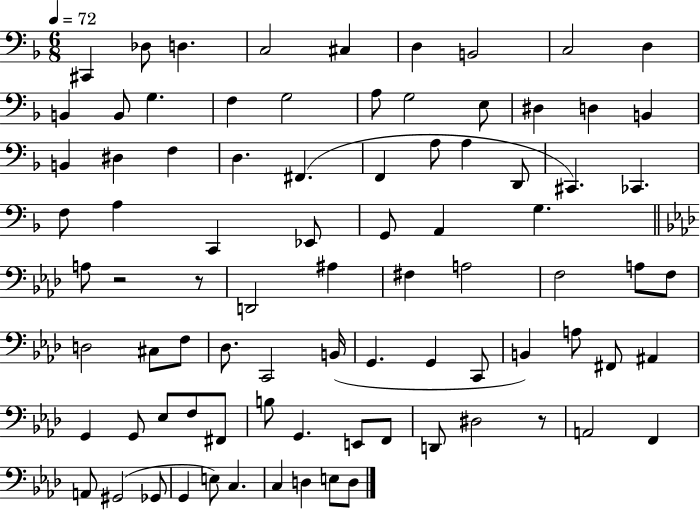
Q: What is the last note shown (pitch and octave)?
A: D3